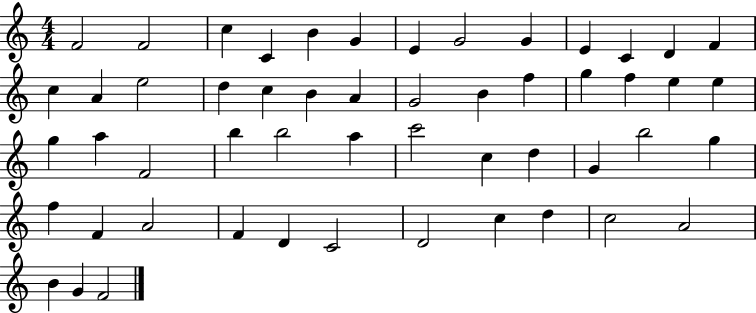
{
  \clef treble
  \numericTimeSignature
  \time 4/4
  \key c \major
  f'2 f'2 | c''4 c'4 b'4 g'4 | e'4 g'2 g'4 | e'4 c'4 d'4 f'4 | \break c''4 a'4 e''2 | d''4 c''4 b'4 a'4 | g'2 b'4 f''4 | g''4 f''4 e''4 e''4 | \break g''4 a''4 f'2 | b''4 b''2 a''4 | c'''2 c''4 d''4 | g'4 b''2 g''4 | \break f''4 f'4 a'2 | f'4 d'4 c'2 | d'2 c''4 d''4 | c''2 a'2 | \break b'4 g'4 f'2 | \bar "|."
}